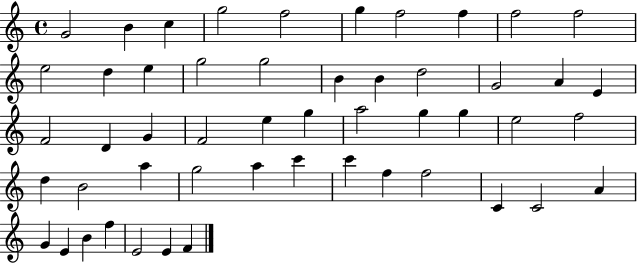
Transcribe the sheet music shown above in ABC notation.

X:1
T:
M:C
L:1/8
K:C
G4 B2 c2 | g4 f4 | g2 f4 f2 | f4 f4 |
e4 d2 e2 | g4 g4 | B2 B2 d4 | G4 A2 E2 |
F4 D2 G2 | F4 e2 g2 | a4 g2 g2 | e4 f4 |
d2 B4 a2 | g4 a2 c'2 | c'2 f2 f4 | C2 C4 A2 |
G2 E2 B2 f2 | E4 E2 F2 |]